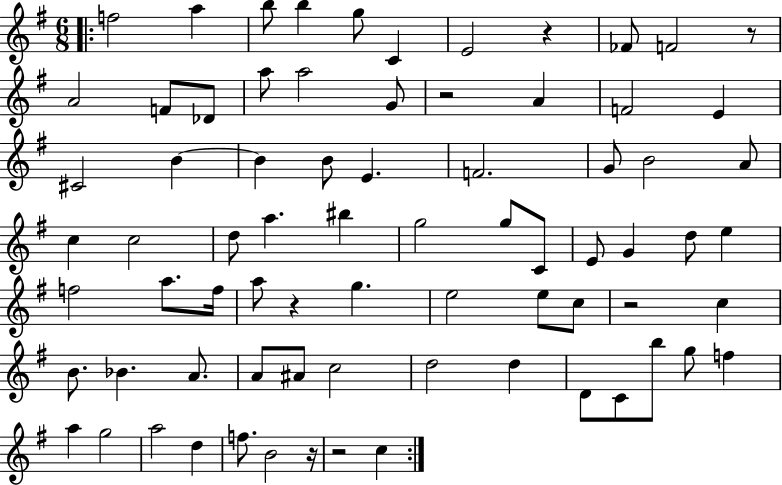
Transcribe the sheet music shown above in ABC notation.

X:1
T:
M:6/8
L:1/8
K:G
|: =f4 a2 | b b2 g C2 | E4 z2 | _F =F4 z |
A4 =F _D | a a4 G | z4 A2 | =F4 E2 |
^C4 B2- | B2 B E3 | =F6 | G B4 A |
c2 c4 | d a3 ^b2 | g4 g C | E G2 d e2 |
=f4 a3/2 =f/2 | a z2 g3 | e4 e c | z4 c2 |
B3/2 _B3 A3/2 | A ^A c4 | d4 d2 | D C b g =f2 |
a2 g4 | a4 d2 | =f3/2 B4 z/2 | z4 c2 :|